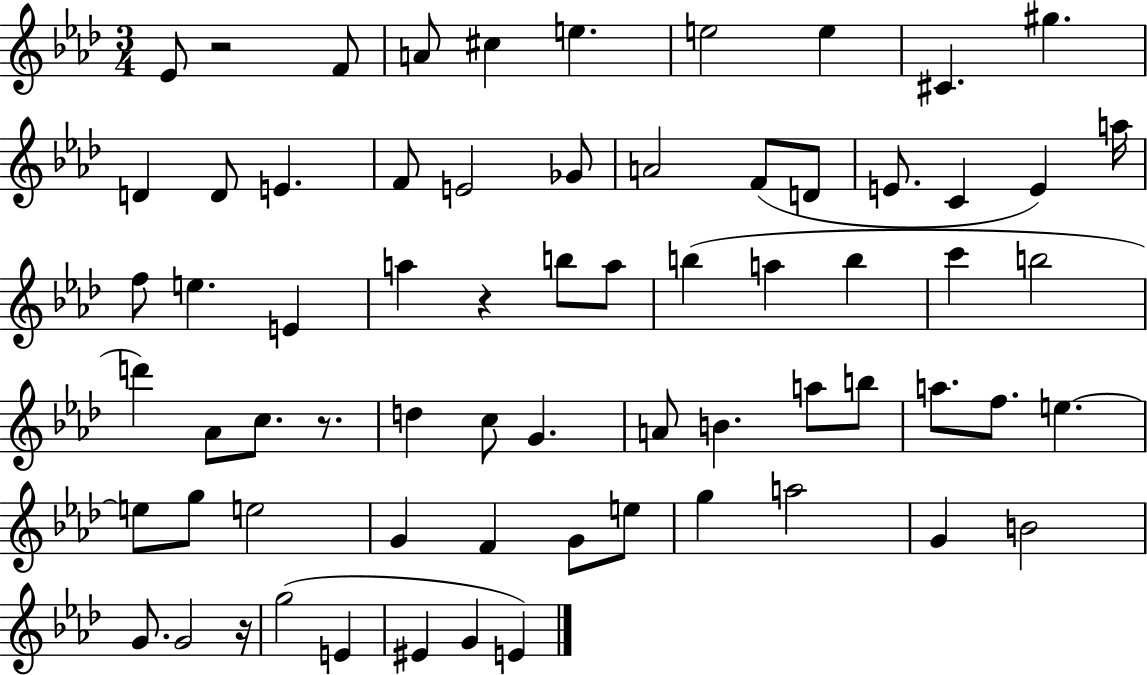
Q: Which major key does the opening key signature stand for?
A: Ab major